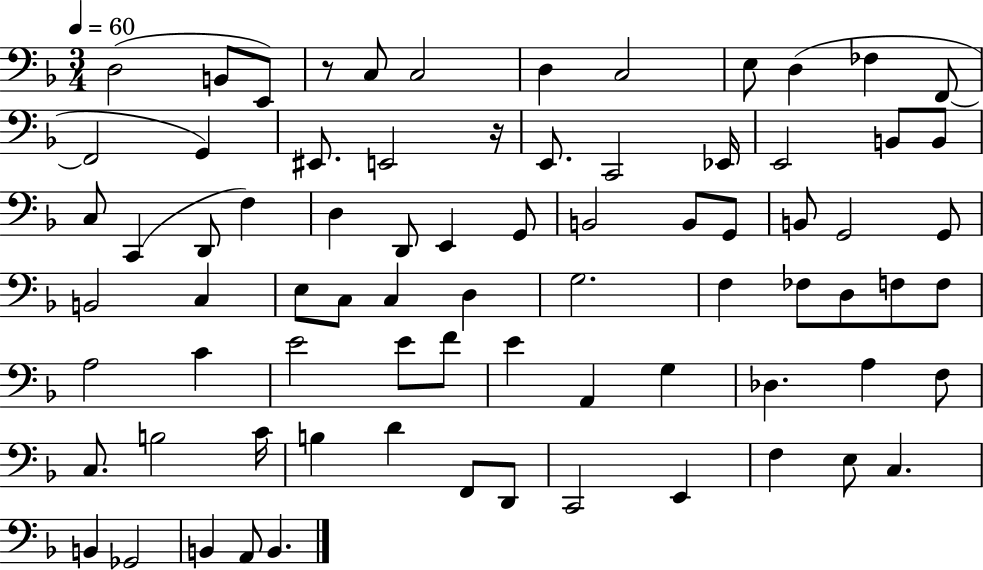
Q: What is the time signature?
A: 3/4